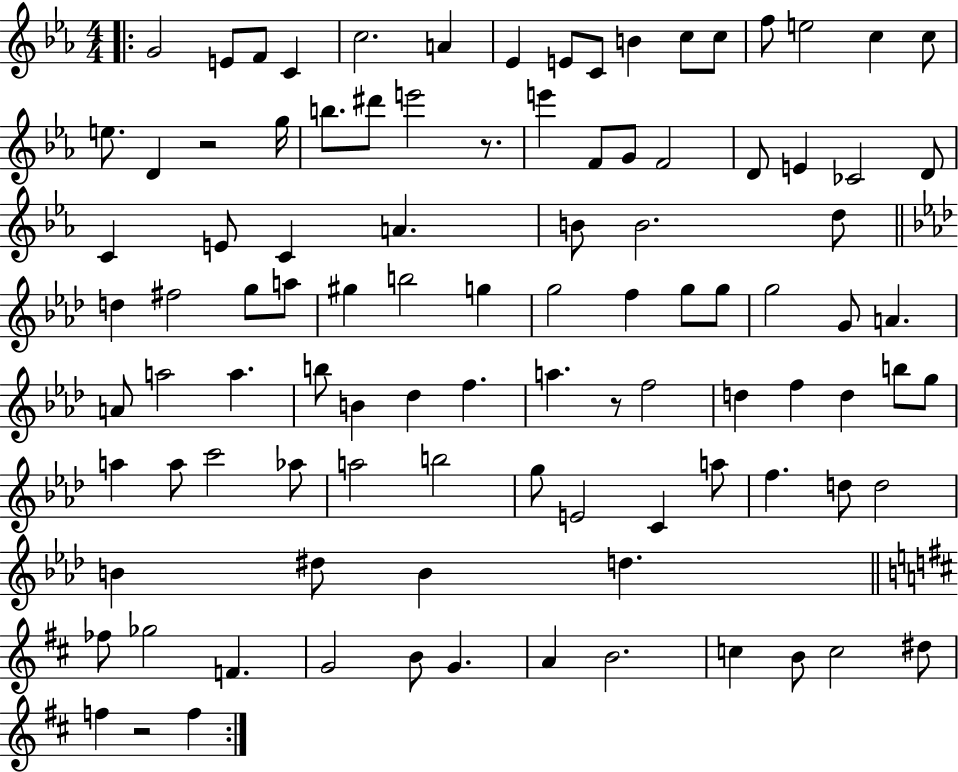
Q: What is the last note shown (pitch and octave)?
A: F5